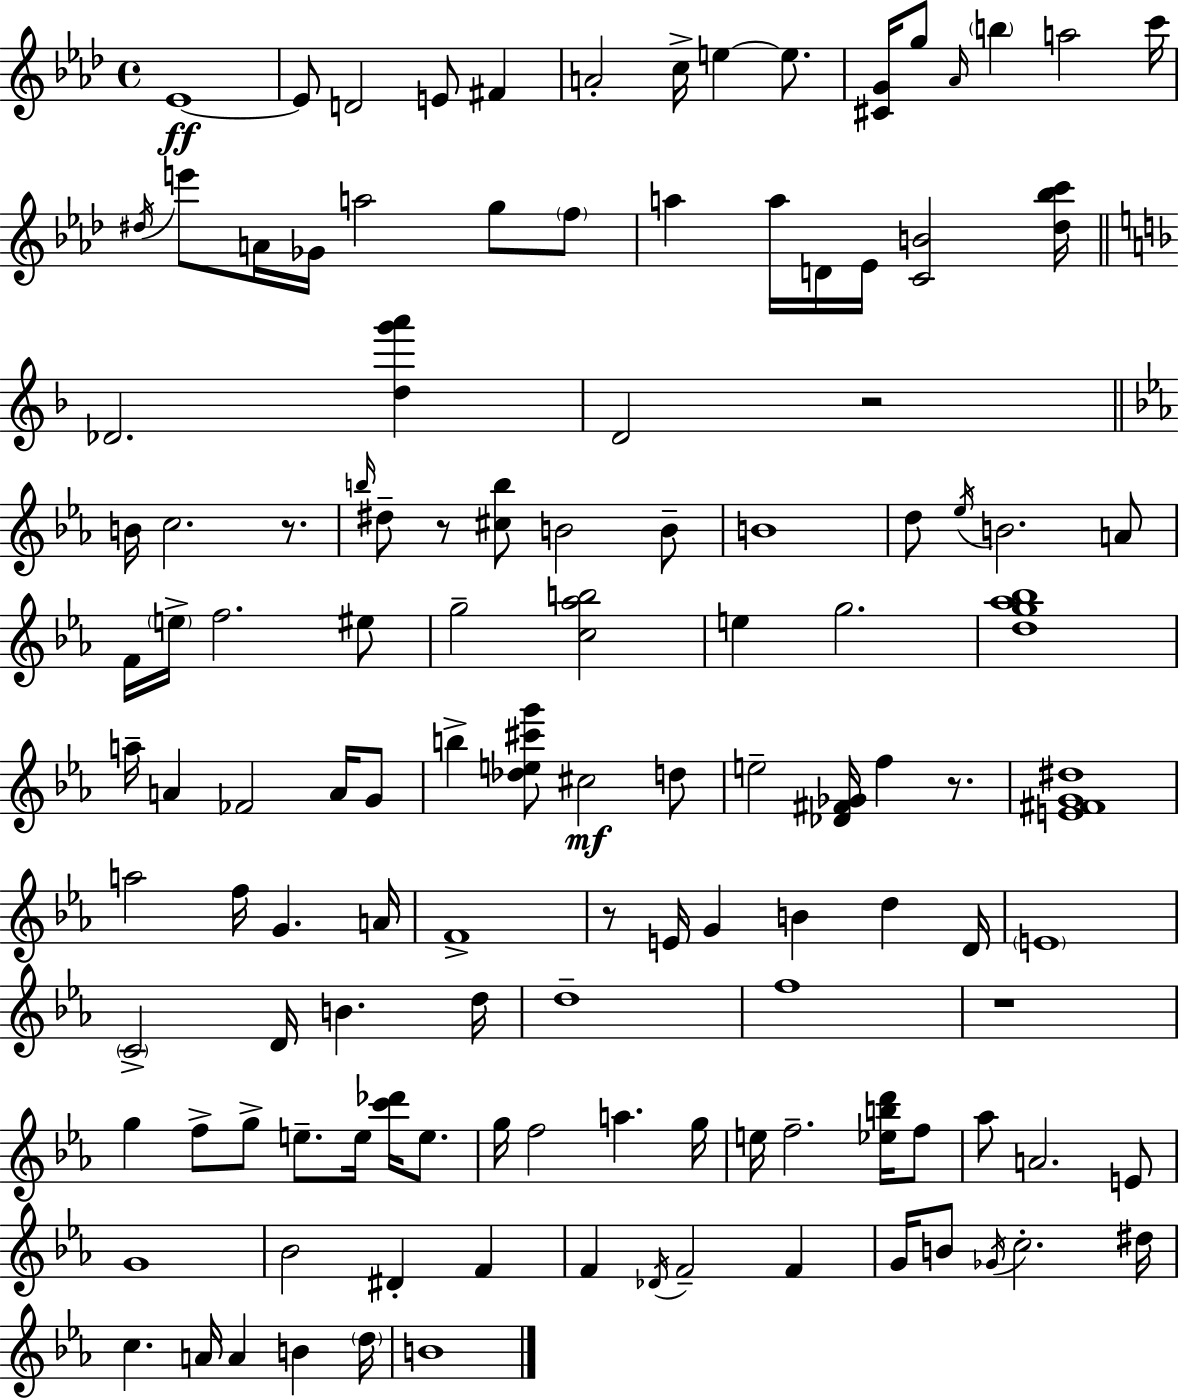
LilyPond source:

{
  \clef treble
  \time 4/4
  \defaultTimeSignature
  \key aes \major
  ees'1~\ff | ees'8 d'2 e'8 fis'4 | a'2-. c''16-> e''4~ e''8. | <cis' g'>16 g''8 \grace { aes'16 } \parenthesize b''4 a''2 c'''16 | \break \acciaccatura { dis''16 } e'''8 a'16 ges'16 a''2 g''8 \parenthesize f''8 | a''4 a''16 d'16 ees'16 <c' b'>2 <des'' bes'' c'''>16 | \bar "||" \break \key f \major des'2. <d'' g''' a'''>4 | d'2 r2 | \bar "||" \break \key ees \major b'16 c''2. r8. | \grace { b''16 } dis''8-- r8 <cis'' b''>8 b'2 b'8-- | b'1 | d''8 \acciaccatura { ees''16 } b'2. a'8 | \break f'16 \parenthesize e''16-> f''2. eis''8 | g''2-- <c'' aes'' b''>2 | e''4 g''2. | <d'' g'' aes'' bes''>1 | \break a''16-- a'4 fes'2 a'16 g'8 | b''4-> <des'' e'' cis''' g'''>8 cis''2\mf d''8 | e''2-- <des' fis' ges'>16 f''4 r8. | <e' fis' g' dis''>1 | \break a''2 f''16 g'4. a'16 | f'1-> | r8 e'16 g'4 b'4 d''4 d'16 | \parenthesize e'1 | \break \parenthesize c'2-> d'16 b'4. d''16 | d''1-- | f''1 | r1 | \break g''4 f''8-> g''8-> e''8.-- e''16 <c''' des'''>16 e''8. | g''16 f''2 a''4. g''16 | e''16 f''2.-- <ees'' b'' d'''>16 f''8 | aes''8 a'2. e'8 | \break g'1 | bes'2 dis'4-. f'4 | f'4 \acciaccatura { des'16 } f'2-- f'4 | g'16 b'8 \acciaccatura { ges'16 } c''2.-. dis''16 | \break c''4. a'16 a'4 b'4 \parenthesize d''16 | b'1 | \bar "|."
}